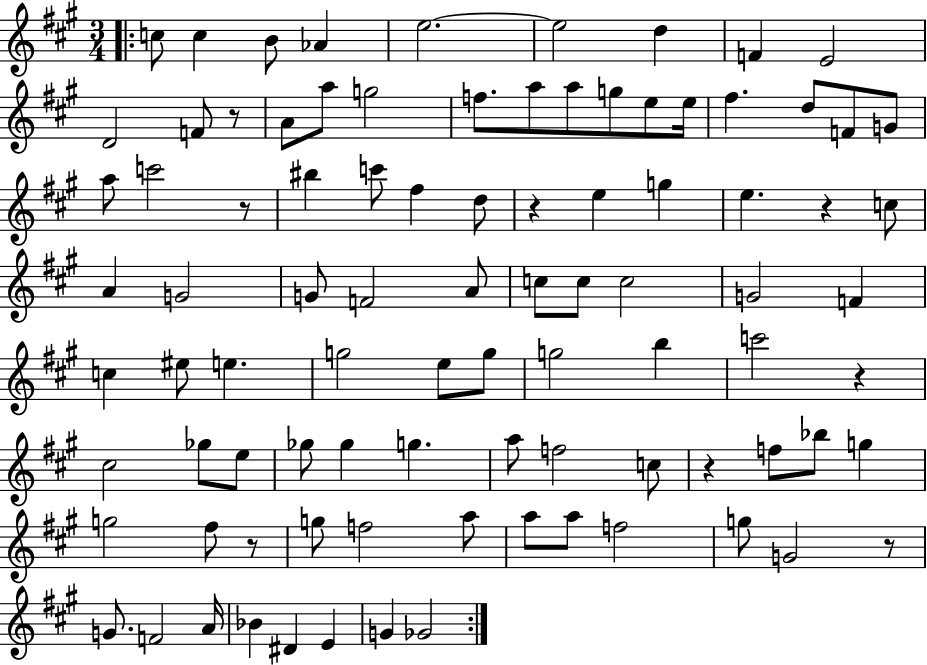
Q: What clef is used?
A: treble